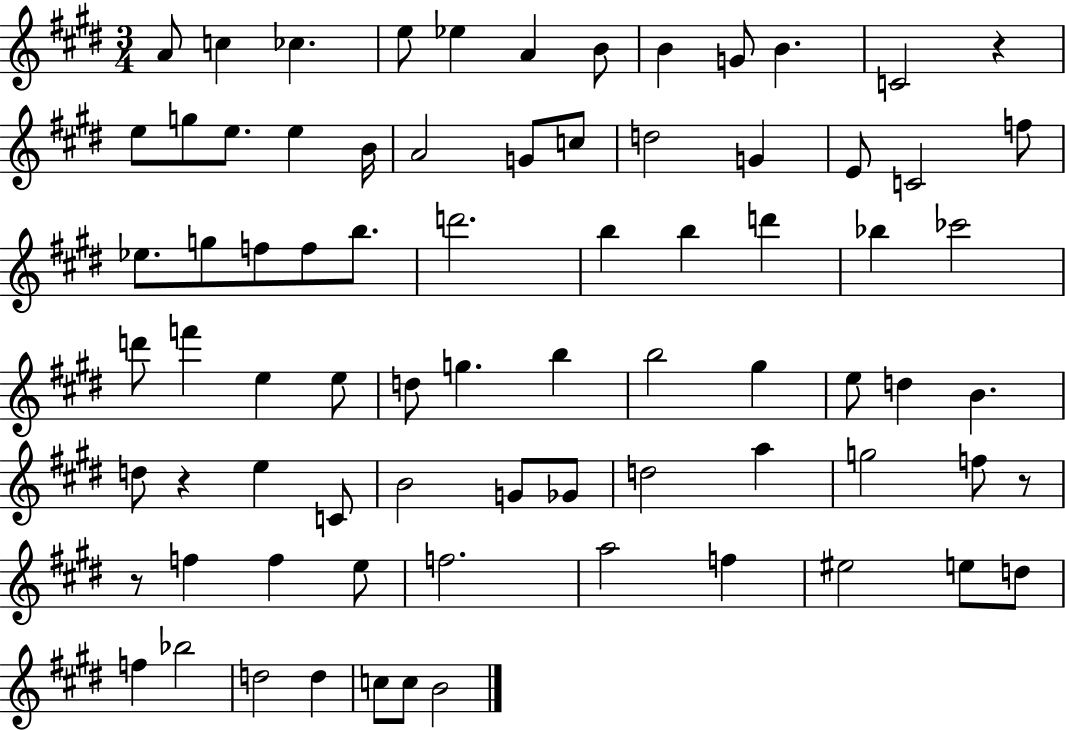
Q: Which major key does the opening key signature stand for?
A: E major